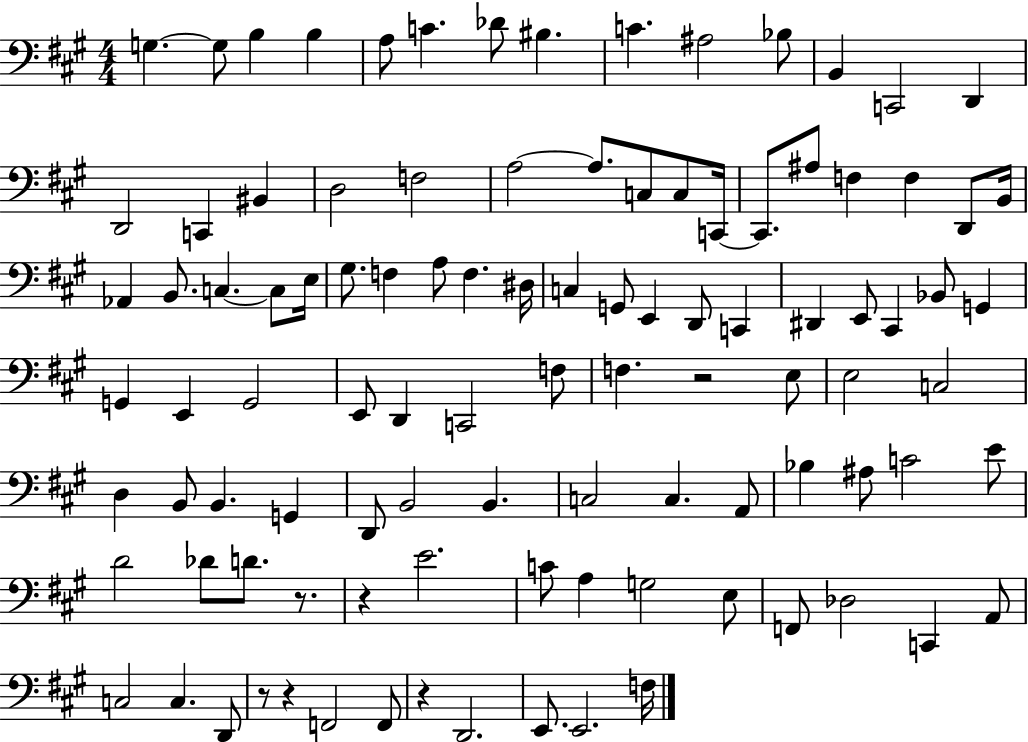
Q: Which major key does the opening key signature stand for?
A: A major